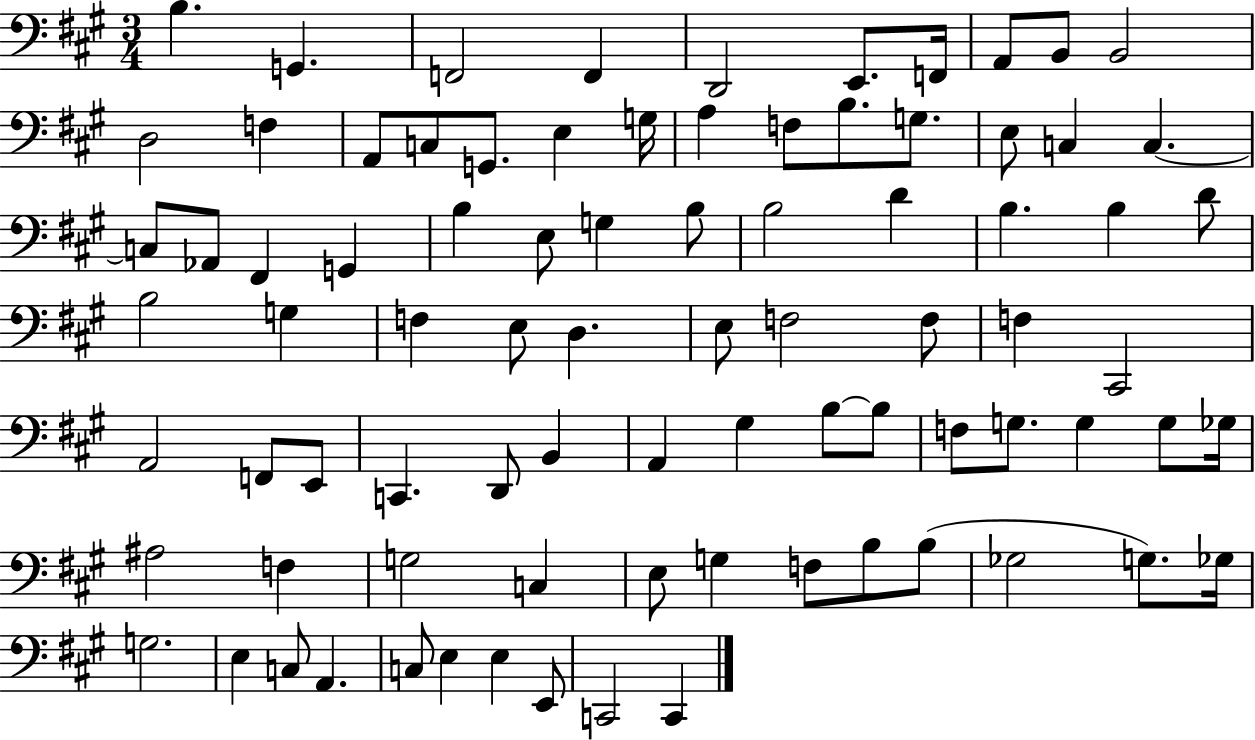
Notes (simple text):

B3/q. G2/q. F2/h F2/q D2/h E2/e. F2/s A2/e B2/e B2/h D3/h F3/q A2/e C3/e G2/e. E3/q G3/s A3/q F3/e B3/e. G3/e. E3/e C3/q C3/q. C3/e Ab2/e F#2/q G2/q B3/q E3/e G3/q B3/e B3/h D4/q B3/q. B3/q D4/e B3/h G3/q F3/q E3/e D3/q. E3/e F3/h F3/e F3/q C#2/h A2/h F2/e E2/e C2/q. D2/e B2/q A2/q G#3/q B3/e B3/e F3/e G3/e. G3/q G3/e Gb3/s A#3/h F3/q G3/h C3/q E3/e G3/q F3/e B3/e B3/e Gb3/h G3/e. Gb3/s G3/h. E3/q C3/e A2/q. C3/e E3/q E3/q E2/e C2/h C2/q